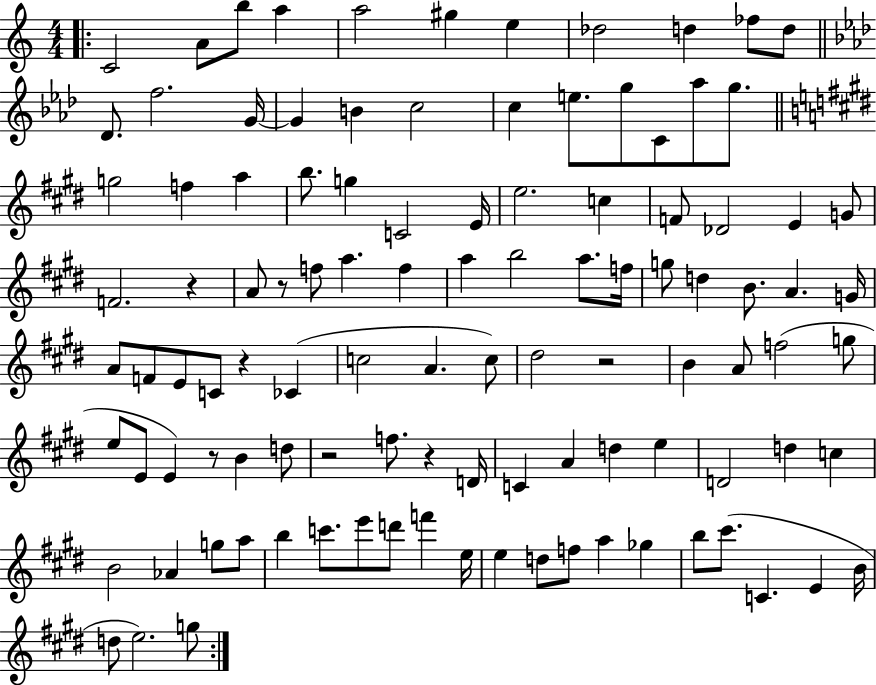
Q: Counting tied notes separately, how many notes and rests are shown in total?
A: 107